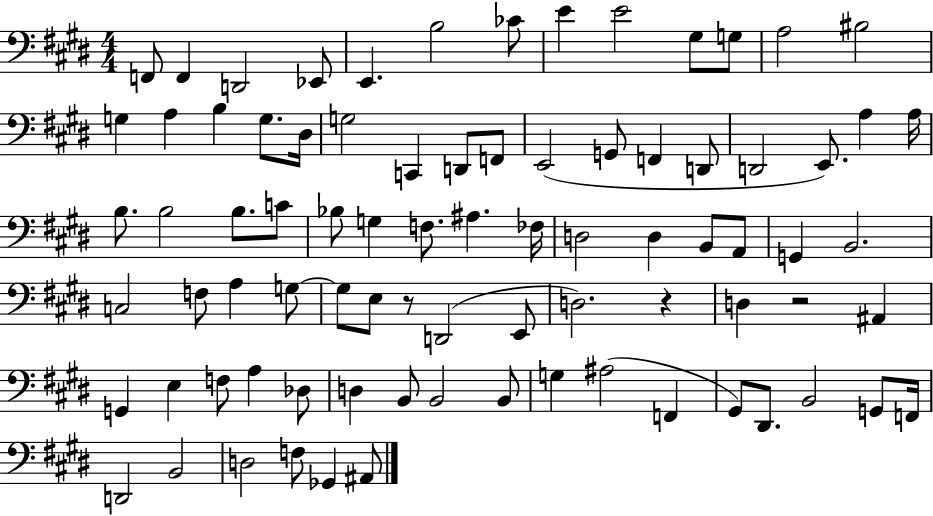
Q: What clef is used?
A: bass